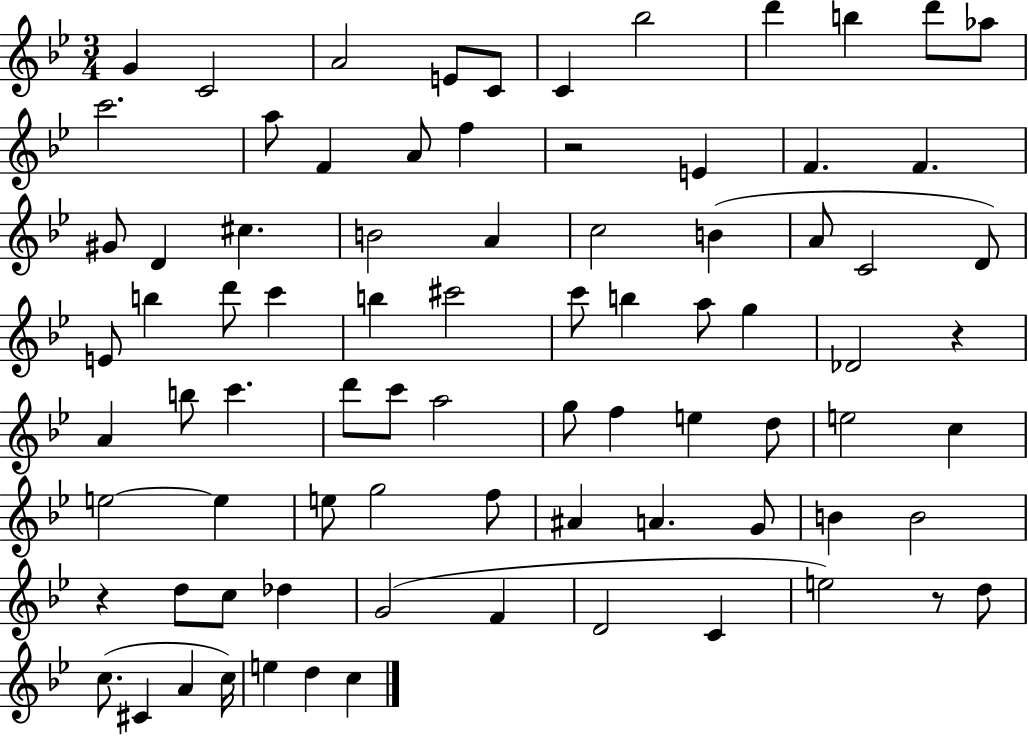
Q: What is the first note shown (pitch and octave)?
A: G4